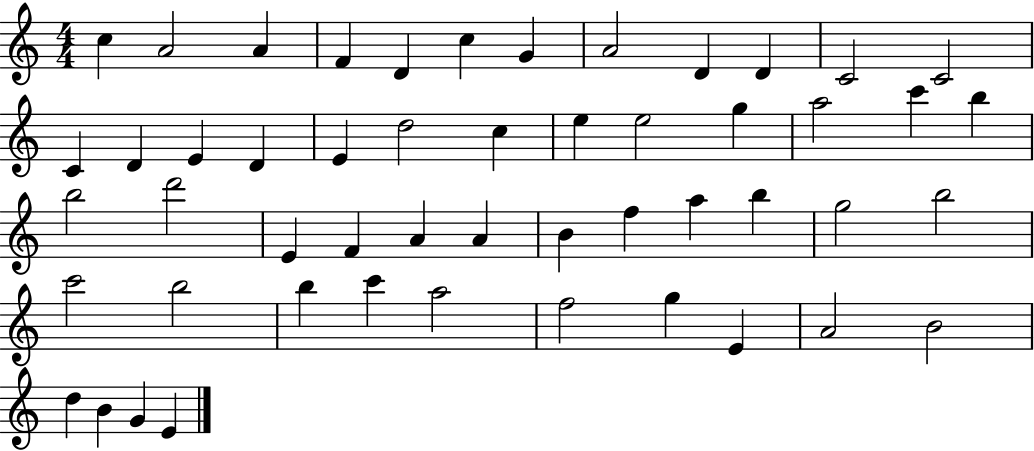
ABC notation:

X:1
T:
M:4/4
L:1/8
K:C
c2 A4 A2 | F2 D2 c2 G2 | A4 D2 D2 | C4 C4 |
C2 D2 E2 D2 | E2 d4 c2 | e2 e4 g2 | a4 c'2 b2 |
b4 d'4 | E2 F2 A2 A2 | B2 f2 a2 b2 | g4 b4 |
c'4 b4 | b2 c'2 a4 | f4 g2 E2 | A4 B4 |
d2 B2 G2 E2 |]